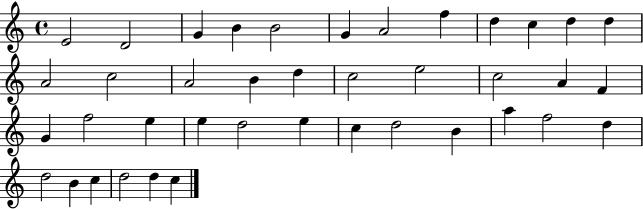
X:1
T:
M:C
L:1/8
K:C
E4 D4 | G2 B2 B4 | G2 A4 f2 | d2 c2 d2 d2 |
A4 c4 | A4 B2 d2 | c4 e4 | c4 A2 F2 |
G2 f4 e2 | e2 d4 e2 | c2 d4 B2 | a2 f4 d2 |
d4 B2 c2 | d4 d2 c2 |]